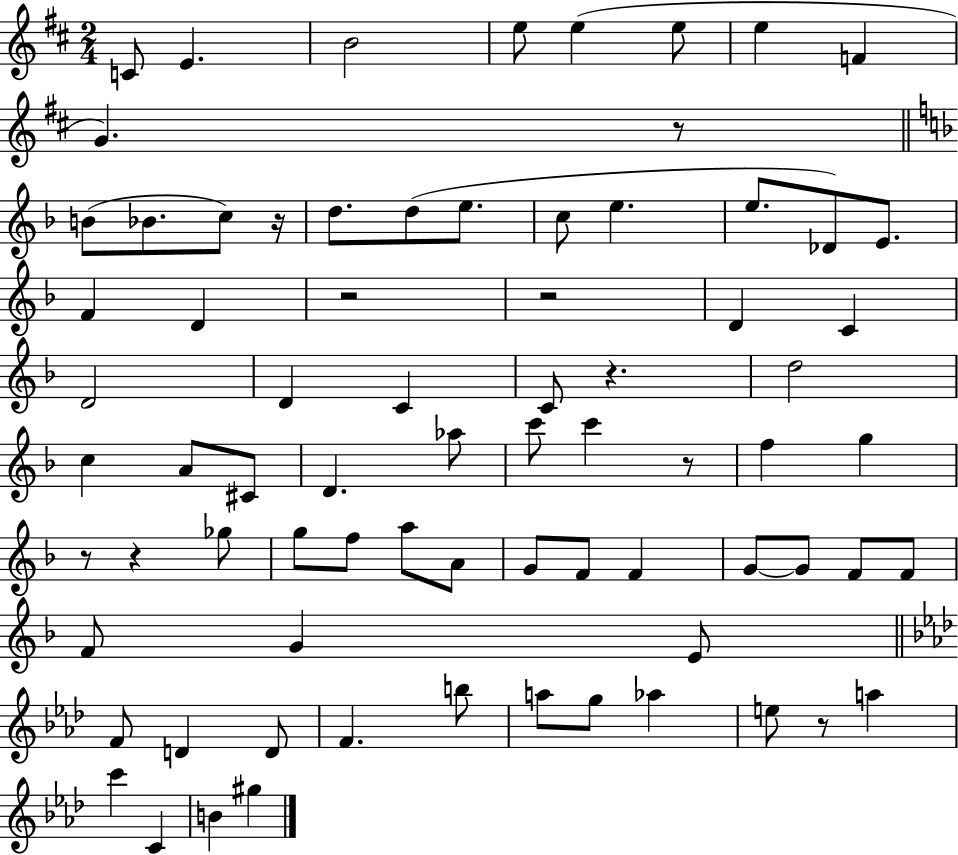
{
  \clef treble
  \numericTimeSignature
  \time 2/4
  \key d \major
  c'8 e'4. | b'2 | e''8 e''4( e''8 | e''4 f'4 | \break g'4.) r8 | \bar "||" \break \key f \major b'8( bes'8. c''8) r16 | d''8. d''8( e''8. | c''8 e''4. | e''8. des'8) e'8. | \break f'4 d'4 | r2 | r2 | d'4 c'4 | \break d'2 | d'4 c'4 | c'8 r4. | d''2 | \break c''4 a'8 cis'8 | d'4. aes''8 | c'''8 c'''4 r8 | f''4 g''4 | \break r8 r4 ges''8 | g''8 f''8 a''8 a'8 | g'8 f'8 f'4 | g'8~ g'8 f'8 f'8 | \break f'8 g'4 e'8 | \bar "||" \break \key f \minor f'8 d'4 d'8 | f'4. b''8 | a''8 g''8 aes''4 | e''8 r8 a''4 | \break c'''4 c'4 | b'4 gis''4 | \bar "|."
}